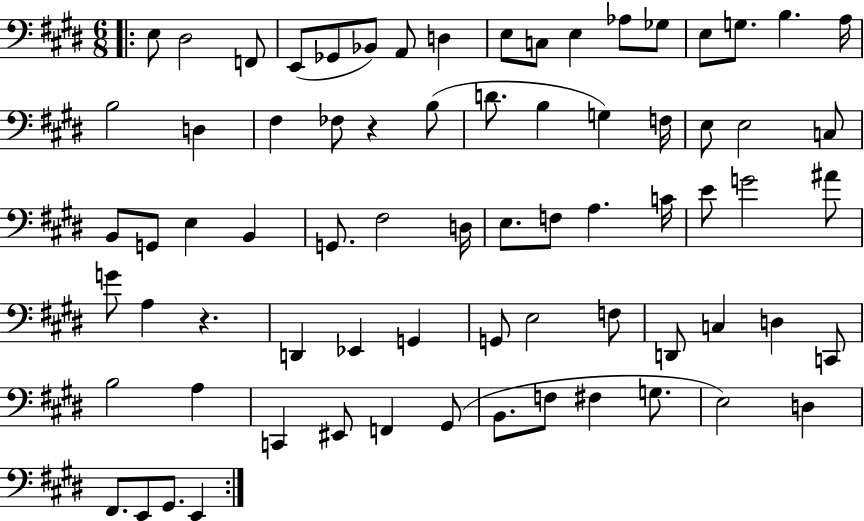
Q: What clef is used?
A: bass